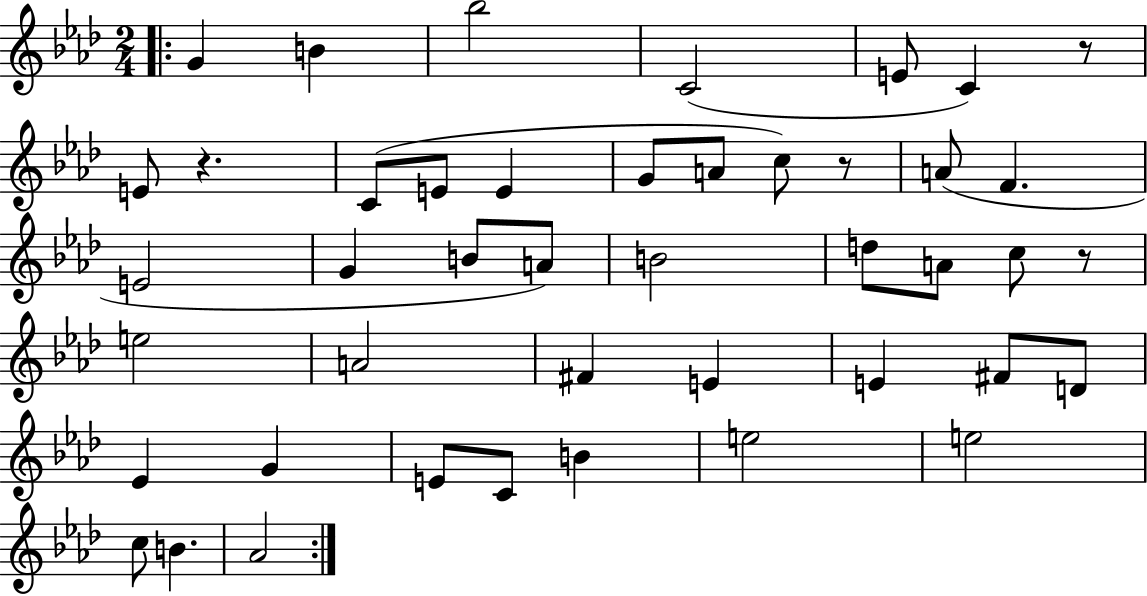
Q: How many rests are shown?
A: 4